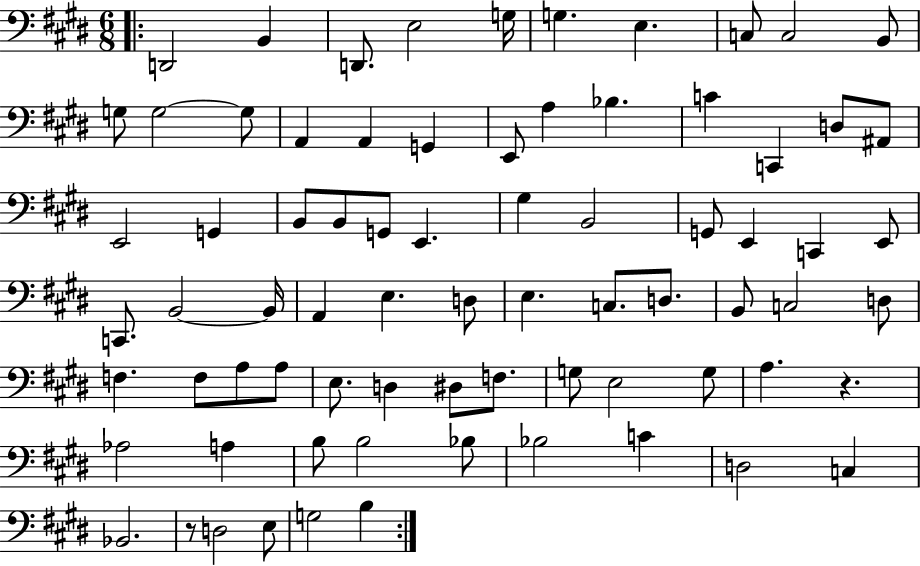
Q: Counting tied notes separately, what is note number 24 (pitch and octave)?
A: E2